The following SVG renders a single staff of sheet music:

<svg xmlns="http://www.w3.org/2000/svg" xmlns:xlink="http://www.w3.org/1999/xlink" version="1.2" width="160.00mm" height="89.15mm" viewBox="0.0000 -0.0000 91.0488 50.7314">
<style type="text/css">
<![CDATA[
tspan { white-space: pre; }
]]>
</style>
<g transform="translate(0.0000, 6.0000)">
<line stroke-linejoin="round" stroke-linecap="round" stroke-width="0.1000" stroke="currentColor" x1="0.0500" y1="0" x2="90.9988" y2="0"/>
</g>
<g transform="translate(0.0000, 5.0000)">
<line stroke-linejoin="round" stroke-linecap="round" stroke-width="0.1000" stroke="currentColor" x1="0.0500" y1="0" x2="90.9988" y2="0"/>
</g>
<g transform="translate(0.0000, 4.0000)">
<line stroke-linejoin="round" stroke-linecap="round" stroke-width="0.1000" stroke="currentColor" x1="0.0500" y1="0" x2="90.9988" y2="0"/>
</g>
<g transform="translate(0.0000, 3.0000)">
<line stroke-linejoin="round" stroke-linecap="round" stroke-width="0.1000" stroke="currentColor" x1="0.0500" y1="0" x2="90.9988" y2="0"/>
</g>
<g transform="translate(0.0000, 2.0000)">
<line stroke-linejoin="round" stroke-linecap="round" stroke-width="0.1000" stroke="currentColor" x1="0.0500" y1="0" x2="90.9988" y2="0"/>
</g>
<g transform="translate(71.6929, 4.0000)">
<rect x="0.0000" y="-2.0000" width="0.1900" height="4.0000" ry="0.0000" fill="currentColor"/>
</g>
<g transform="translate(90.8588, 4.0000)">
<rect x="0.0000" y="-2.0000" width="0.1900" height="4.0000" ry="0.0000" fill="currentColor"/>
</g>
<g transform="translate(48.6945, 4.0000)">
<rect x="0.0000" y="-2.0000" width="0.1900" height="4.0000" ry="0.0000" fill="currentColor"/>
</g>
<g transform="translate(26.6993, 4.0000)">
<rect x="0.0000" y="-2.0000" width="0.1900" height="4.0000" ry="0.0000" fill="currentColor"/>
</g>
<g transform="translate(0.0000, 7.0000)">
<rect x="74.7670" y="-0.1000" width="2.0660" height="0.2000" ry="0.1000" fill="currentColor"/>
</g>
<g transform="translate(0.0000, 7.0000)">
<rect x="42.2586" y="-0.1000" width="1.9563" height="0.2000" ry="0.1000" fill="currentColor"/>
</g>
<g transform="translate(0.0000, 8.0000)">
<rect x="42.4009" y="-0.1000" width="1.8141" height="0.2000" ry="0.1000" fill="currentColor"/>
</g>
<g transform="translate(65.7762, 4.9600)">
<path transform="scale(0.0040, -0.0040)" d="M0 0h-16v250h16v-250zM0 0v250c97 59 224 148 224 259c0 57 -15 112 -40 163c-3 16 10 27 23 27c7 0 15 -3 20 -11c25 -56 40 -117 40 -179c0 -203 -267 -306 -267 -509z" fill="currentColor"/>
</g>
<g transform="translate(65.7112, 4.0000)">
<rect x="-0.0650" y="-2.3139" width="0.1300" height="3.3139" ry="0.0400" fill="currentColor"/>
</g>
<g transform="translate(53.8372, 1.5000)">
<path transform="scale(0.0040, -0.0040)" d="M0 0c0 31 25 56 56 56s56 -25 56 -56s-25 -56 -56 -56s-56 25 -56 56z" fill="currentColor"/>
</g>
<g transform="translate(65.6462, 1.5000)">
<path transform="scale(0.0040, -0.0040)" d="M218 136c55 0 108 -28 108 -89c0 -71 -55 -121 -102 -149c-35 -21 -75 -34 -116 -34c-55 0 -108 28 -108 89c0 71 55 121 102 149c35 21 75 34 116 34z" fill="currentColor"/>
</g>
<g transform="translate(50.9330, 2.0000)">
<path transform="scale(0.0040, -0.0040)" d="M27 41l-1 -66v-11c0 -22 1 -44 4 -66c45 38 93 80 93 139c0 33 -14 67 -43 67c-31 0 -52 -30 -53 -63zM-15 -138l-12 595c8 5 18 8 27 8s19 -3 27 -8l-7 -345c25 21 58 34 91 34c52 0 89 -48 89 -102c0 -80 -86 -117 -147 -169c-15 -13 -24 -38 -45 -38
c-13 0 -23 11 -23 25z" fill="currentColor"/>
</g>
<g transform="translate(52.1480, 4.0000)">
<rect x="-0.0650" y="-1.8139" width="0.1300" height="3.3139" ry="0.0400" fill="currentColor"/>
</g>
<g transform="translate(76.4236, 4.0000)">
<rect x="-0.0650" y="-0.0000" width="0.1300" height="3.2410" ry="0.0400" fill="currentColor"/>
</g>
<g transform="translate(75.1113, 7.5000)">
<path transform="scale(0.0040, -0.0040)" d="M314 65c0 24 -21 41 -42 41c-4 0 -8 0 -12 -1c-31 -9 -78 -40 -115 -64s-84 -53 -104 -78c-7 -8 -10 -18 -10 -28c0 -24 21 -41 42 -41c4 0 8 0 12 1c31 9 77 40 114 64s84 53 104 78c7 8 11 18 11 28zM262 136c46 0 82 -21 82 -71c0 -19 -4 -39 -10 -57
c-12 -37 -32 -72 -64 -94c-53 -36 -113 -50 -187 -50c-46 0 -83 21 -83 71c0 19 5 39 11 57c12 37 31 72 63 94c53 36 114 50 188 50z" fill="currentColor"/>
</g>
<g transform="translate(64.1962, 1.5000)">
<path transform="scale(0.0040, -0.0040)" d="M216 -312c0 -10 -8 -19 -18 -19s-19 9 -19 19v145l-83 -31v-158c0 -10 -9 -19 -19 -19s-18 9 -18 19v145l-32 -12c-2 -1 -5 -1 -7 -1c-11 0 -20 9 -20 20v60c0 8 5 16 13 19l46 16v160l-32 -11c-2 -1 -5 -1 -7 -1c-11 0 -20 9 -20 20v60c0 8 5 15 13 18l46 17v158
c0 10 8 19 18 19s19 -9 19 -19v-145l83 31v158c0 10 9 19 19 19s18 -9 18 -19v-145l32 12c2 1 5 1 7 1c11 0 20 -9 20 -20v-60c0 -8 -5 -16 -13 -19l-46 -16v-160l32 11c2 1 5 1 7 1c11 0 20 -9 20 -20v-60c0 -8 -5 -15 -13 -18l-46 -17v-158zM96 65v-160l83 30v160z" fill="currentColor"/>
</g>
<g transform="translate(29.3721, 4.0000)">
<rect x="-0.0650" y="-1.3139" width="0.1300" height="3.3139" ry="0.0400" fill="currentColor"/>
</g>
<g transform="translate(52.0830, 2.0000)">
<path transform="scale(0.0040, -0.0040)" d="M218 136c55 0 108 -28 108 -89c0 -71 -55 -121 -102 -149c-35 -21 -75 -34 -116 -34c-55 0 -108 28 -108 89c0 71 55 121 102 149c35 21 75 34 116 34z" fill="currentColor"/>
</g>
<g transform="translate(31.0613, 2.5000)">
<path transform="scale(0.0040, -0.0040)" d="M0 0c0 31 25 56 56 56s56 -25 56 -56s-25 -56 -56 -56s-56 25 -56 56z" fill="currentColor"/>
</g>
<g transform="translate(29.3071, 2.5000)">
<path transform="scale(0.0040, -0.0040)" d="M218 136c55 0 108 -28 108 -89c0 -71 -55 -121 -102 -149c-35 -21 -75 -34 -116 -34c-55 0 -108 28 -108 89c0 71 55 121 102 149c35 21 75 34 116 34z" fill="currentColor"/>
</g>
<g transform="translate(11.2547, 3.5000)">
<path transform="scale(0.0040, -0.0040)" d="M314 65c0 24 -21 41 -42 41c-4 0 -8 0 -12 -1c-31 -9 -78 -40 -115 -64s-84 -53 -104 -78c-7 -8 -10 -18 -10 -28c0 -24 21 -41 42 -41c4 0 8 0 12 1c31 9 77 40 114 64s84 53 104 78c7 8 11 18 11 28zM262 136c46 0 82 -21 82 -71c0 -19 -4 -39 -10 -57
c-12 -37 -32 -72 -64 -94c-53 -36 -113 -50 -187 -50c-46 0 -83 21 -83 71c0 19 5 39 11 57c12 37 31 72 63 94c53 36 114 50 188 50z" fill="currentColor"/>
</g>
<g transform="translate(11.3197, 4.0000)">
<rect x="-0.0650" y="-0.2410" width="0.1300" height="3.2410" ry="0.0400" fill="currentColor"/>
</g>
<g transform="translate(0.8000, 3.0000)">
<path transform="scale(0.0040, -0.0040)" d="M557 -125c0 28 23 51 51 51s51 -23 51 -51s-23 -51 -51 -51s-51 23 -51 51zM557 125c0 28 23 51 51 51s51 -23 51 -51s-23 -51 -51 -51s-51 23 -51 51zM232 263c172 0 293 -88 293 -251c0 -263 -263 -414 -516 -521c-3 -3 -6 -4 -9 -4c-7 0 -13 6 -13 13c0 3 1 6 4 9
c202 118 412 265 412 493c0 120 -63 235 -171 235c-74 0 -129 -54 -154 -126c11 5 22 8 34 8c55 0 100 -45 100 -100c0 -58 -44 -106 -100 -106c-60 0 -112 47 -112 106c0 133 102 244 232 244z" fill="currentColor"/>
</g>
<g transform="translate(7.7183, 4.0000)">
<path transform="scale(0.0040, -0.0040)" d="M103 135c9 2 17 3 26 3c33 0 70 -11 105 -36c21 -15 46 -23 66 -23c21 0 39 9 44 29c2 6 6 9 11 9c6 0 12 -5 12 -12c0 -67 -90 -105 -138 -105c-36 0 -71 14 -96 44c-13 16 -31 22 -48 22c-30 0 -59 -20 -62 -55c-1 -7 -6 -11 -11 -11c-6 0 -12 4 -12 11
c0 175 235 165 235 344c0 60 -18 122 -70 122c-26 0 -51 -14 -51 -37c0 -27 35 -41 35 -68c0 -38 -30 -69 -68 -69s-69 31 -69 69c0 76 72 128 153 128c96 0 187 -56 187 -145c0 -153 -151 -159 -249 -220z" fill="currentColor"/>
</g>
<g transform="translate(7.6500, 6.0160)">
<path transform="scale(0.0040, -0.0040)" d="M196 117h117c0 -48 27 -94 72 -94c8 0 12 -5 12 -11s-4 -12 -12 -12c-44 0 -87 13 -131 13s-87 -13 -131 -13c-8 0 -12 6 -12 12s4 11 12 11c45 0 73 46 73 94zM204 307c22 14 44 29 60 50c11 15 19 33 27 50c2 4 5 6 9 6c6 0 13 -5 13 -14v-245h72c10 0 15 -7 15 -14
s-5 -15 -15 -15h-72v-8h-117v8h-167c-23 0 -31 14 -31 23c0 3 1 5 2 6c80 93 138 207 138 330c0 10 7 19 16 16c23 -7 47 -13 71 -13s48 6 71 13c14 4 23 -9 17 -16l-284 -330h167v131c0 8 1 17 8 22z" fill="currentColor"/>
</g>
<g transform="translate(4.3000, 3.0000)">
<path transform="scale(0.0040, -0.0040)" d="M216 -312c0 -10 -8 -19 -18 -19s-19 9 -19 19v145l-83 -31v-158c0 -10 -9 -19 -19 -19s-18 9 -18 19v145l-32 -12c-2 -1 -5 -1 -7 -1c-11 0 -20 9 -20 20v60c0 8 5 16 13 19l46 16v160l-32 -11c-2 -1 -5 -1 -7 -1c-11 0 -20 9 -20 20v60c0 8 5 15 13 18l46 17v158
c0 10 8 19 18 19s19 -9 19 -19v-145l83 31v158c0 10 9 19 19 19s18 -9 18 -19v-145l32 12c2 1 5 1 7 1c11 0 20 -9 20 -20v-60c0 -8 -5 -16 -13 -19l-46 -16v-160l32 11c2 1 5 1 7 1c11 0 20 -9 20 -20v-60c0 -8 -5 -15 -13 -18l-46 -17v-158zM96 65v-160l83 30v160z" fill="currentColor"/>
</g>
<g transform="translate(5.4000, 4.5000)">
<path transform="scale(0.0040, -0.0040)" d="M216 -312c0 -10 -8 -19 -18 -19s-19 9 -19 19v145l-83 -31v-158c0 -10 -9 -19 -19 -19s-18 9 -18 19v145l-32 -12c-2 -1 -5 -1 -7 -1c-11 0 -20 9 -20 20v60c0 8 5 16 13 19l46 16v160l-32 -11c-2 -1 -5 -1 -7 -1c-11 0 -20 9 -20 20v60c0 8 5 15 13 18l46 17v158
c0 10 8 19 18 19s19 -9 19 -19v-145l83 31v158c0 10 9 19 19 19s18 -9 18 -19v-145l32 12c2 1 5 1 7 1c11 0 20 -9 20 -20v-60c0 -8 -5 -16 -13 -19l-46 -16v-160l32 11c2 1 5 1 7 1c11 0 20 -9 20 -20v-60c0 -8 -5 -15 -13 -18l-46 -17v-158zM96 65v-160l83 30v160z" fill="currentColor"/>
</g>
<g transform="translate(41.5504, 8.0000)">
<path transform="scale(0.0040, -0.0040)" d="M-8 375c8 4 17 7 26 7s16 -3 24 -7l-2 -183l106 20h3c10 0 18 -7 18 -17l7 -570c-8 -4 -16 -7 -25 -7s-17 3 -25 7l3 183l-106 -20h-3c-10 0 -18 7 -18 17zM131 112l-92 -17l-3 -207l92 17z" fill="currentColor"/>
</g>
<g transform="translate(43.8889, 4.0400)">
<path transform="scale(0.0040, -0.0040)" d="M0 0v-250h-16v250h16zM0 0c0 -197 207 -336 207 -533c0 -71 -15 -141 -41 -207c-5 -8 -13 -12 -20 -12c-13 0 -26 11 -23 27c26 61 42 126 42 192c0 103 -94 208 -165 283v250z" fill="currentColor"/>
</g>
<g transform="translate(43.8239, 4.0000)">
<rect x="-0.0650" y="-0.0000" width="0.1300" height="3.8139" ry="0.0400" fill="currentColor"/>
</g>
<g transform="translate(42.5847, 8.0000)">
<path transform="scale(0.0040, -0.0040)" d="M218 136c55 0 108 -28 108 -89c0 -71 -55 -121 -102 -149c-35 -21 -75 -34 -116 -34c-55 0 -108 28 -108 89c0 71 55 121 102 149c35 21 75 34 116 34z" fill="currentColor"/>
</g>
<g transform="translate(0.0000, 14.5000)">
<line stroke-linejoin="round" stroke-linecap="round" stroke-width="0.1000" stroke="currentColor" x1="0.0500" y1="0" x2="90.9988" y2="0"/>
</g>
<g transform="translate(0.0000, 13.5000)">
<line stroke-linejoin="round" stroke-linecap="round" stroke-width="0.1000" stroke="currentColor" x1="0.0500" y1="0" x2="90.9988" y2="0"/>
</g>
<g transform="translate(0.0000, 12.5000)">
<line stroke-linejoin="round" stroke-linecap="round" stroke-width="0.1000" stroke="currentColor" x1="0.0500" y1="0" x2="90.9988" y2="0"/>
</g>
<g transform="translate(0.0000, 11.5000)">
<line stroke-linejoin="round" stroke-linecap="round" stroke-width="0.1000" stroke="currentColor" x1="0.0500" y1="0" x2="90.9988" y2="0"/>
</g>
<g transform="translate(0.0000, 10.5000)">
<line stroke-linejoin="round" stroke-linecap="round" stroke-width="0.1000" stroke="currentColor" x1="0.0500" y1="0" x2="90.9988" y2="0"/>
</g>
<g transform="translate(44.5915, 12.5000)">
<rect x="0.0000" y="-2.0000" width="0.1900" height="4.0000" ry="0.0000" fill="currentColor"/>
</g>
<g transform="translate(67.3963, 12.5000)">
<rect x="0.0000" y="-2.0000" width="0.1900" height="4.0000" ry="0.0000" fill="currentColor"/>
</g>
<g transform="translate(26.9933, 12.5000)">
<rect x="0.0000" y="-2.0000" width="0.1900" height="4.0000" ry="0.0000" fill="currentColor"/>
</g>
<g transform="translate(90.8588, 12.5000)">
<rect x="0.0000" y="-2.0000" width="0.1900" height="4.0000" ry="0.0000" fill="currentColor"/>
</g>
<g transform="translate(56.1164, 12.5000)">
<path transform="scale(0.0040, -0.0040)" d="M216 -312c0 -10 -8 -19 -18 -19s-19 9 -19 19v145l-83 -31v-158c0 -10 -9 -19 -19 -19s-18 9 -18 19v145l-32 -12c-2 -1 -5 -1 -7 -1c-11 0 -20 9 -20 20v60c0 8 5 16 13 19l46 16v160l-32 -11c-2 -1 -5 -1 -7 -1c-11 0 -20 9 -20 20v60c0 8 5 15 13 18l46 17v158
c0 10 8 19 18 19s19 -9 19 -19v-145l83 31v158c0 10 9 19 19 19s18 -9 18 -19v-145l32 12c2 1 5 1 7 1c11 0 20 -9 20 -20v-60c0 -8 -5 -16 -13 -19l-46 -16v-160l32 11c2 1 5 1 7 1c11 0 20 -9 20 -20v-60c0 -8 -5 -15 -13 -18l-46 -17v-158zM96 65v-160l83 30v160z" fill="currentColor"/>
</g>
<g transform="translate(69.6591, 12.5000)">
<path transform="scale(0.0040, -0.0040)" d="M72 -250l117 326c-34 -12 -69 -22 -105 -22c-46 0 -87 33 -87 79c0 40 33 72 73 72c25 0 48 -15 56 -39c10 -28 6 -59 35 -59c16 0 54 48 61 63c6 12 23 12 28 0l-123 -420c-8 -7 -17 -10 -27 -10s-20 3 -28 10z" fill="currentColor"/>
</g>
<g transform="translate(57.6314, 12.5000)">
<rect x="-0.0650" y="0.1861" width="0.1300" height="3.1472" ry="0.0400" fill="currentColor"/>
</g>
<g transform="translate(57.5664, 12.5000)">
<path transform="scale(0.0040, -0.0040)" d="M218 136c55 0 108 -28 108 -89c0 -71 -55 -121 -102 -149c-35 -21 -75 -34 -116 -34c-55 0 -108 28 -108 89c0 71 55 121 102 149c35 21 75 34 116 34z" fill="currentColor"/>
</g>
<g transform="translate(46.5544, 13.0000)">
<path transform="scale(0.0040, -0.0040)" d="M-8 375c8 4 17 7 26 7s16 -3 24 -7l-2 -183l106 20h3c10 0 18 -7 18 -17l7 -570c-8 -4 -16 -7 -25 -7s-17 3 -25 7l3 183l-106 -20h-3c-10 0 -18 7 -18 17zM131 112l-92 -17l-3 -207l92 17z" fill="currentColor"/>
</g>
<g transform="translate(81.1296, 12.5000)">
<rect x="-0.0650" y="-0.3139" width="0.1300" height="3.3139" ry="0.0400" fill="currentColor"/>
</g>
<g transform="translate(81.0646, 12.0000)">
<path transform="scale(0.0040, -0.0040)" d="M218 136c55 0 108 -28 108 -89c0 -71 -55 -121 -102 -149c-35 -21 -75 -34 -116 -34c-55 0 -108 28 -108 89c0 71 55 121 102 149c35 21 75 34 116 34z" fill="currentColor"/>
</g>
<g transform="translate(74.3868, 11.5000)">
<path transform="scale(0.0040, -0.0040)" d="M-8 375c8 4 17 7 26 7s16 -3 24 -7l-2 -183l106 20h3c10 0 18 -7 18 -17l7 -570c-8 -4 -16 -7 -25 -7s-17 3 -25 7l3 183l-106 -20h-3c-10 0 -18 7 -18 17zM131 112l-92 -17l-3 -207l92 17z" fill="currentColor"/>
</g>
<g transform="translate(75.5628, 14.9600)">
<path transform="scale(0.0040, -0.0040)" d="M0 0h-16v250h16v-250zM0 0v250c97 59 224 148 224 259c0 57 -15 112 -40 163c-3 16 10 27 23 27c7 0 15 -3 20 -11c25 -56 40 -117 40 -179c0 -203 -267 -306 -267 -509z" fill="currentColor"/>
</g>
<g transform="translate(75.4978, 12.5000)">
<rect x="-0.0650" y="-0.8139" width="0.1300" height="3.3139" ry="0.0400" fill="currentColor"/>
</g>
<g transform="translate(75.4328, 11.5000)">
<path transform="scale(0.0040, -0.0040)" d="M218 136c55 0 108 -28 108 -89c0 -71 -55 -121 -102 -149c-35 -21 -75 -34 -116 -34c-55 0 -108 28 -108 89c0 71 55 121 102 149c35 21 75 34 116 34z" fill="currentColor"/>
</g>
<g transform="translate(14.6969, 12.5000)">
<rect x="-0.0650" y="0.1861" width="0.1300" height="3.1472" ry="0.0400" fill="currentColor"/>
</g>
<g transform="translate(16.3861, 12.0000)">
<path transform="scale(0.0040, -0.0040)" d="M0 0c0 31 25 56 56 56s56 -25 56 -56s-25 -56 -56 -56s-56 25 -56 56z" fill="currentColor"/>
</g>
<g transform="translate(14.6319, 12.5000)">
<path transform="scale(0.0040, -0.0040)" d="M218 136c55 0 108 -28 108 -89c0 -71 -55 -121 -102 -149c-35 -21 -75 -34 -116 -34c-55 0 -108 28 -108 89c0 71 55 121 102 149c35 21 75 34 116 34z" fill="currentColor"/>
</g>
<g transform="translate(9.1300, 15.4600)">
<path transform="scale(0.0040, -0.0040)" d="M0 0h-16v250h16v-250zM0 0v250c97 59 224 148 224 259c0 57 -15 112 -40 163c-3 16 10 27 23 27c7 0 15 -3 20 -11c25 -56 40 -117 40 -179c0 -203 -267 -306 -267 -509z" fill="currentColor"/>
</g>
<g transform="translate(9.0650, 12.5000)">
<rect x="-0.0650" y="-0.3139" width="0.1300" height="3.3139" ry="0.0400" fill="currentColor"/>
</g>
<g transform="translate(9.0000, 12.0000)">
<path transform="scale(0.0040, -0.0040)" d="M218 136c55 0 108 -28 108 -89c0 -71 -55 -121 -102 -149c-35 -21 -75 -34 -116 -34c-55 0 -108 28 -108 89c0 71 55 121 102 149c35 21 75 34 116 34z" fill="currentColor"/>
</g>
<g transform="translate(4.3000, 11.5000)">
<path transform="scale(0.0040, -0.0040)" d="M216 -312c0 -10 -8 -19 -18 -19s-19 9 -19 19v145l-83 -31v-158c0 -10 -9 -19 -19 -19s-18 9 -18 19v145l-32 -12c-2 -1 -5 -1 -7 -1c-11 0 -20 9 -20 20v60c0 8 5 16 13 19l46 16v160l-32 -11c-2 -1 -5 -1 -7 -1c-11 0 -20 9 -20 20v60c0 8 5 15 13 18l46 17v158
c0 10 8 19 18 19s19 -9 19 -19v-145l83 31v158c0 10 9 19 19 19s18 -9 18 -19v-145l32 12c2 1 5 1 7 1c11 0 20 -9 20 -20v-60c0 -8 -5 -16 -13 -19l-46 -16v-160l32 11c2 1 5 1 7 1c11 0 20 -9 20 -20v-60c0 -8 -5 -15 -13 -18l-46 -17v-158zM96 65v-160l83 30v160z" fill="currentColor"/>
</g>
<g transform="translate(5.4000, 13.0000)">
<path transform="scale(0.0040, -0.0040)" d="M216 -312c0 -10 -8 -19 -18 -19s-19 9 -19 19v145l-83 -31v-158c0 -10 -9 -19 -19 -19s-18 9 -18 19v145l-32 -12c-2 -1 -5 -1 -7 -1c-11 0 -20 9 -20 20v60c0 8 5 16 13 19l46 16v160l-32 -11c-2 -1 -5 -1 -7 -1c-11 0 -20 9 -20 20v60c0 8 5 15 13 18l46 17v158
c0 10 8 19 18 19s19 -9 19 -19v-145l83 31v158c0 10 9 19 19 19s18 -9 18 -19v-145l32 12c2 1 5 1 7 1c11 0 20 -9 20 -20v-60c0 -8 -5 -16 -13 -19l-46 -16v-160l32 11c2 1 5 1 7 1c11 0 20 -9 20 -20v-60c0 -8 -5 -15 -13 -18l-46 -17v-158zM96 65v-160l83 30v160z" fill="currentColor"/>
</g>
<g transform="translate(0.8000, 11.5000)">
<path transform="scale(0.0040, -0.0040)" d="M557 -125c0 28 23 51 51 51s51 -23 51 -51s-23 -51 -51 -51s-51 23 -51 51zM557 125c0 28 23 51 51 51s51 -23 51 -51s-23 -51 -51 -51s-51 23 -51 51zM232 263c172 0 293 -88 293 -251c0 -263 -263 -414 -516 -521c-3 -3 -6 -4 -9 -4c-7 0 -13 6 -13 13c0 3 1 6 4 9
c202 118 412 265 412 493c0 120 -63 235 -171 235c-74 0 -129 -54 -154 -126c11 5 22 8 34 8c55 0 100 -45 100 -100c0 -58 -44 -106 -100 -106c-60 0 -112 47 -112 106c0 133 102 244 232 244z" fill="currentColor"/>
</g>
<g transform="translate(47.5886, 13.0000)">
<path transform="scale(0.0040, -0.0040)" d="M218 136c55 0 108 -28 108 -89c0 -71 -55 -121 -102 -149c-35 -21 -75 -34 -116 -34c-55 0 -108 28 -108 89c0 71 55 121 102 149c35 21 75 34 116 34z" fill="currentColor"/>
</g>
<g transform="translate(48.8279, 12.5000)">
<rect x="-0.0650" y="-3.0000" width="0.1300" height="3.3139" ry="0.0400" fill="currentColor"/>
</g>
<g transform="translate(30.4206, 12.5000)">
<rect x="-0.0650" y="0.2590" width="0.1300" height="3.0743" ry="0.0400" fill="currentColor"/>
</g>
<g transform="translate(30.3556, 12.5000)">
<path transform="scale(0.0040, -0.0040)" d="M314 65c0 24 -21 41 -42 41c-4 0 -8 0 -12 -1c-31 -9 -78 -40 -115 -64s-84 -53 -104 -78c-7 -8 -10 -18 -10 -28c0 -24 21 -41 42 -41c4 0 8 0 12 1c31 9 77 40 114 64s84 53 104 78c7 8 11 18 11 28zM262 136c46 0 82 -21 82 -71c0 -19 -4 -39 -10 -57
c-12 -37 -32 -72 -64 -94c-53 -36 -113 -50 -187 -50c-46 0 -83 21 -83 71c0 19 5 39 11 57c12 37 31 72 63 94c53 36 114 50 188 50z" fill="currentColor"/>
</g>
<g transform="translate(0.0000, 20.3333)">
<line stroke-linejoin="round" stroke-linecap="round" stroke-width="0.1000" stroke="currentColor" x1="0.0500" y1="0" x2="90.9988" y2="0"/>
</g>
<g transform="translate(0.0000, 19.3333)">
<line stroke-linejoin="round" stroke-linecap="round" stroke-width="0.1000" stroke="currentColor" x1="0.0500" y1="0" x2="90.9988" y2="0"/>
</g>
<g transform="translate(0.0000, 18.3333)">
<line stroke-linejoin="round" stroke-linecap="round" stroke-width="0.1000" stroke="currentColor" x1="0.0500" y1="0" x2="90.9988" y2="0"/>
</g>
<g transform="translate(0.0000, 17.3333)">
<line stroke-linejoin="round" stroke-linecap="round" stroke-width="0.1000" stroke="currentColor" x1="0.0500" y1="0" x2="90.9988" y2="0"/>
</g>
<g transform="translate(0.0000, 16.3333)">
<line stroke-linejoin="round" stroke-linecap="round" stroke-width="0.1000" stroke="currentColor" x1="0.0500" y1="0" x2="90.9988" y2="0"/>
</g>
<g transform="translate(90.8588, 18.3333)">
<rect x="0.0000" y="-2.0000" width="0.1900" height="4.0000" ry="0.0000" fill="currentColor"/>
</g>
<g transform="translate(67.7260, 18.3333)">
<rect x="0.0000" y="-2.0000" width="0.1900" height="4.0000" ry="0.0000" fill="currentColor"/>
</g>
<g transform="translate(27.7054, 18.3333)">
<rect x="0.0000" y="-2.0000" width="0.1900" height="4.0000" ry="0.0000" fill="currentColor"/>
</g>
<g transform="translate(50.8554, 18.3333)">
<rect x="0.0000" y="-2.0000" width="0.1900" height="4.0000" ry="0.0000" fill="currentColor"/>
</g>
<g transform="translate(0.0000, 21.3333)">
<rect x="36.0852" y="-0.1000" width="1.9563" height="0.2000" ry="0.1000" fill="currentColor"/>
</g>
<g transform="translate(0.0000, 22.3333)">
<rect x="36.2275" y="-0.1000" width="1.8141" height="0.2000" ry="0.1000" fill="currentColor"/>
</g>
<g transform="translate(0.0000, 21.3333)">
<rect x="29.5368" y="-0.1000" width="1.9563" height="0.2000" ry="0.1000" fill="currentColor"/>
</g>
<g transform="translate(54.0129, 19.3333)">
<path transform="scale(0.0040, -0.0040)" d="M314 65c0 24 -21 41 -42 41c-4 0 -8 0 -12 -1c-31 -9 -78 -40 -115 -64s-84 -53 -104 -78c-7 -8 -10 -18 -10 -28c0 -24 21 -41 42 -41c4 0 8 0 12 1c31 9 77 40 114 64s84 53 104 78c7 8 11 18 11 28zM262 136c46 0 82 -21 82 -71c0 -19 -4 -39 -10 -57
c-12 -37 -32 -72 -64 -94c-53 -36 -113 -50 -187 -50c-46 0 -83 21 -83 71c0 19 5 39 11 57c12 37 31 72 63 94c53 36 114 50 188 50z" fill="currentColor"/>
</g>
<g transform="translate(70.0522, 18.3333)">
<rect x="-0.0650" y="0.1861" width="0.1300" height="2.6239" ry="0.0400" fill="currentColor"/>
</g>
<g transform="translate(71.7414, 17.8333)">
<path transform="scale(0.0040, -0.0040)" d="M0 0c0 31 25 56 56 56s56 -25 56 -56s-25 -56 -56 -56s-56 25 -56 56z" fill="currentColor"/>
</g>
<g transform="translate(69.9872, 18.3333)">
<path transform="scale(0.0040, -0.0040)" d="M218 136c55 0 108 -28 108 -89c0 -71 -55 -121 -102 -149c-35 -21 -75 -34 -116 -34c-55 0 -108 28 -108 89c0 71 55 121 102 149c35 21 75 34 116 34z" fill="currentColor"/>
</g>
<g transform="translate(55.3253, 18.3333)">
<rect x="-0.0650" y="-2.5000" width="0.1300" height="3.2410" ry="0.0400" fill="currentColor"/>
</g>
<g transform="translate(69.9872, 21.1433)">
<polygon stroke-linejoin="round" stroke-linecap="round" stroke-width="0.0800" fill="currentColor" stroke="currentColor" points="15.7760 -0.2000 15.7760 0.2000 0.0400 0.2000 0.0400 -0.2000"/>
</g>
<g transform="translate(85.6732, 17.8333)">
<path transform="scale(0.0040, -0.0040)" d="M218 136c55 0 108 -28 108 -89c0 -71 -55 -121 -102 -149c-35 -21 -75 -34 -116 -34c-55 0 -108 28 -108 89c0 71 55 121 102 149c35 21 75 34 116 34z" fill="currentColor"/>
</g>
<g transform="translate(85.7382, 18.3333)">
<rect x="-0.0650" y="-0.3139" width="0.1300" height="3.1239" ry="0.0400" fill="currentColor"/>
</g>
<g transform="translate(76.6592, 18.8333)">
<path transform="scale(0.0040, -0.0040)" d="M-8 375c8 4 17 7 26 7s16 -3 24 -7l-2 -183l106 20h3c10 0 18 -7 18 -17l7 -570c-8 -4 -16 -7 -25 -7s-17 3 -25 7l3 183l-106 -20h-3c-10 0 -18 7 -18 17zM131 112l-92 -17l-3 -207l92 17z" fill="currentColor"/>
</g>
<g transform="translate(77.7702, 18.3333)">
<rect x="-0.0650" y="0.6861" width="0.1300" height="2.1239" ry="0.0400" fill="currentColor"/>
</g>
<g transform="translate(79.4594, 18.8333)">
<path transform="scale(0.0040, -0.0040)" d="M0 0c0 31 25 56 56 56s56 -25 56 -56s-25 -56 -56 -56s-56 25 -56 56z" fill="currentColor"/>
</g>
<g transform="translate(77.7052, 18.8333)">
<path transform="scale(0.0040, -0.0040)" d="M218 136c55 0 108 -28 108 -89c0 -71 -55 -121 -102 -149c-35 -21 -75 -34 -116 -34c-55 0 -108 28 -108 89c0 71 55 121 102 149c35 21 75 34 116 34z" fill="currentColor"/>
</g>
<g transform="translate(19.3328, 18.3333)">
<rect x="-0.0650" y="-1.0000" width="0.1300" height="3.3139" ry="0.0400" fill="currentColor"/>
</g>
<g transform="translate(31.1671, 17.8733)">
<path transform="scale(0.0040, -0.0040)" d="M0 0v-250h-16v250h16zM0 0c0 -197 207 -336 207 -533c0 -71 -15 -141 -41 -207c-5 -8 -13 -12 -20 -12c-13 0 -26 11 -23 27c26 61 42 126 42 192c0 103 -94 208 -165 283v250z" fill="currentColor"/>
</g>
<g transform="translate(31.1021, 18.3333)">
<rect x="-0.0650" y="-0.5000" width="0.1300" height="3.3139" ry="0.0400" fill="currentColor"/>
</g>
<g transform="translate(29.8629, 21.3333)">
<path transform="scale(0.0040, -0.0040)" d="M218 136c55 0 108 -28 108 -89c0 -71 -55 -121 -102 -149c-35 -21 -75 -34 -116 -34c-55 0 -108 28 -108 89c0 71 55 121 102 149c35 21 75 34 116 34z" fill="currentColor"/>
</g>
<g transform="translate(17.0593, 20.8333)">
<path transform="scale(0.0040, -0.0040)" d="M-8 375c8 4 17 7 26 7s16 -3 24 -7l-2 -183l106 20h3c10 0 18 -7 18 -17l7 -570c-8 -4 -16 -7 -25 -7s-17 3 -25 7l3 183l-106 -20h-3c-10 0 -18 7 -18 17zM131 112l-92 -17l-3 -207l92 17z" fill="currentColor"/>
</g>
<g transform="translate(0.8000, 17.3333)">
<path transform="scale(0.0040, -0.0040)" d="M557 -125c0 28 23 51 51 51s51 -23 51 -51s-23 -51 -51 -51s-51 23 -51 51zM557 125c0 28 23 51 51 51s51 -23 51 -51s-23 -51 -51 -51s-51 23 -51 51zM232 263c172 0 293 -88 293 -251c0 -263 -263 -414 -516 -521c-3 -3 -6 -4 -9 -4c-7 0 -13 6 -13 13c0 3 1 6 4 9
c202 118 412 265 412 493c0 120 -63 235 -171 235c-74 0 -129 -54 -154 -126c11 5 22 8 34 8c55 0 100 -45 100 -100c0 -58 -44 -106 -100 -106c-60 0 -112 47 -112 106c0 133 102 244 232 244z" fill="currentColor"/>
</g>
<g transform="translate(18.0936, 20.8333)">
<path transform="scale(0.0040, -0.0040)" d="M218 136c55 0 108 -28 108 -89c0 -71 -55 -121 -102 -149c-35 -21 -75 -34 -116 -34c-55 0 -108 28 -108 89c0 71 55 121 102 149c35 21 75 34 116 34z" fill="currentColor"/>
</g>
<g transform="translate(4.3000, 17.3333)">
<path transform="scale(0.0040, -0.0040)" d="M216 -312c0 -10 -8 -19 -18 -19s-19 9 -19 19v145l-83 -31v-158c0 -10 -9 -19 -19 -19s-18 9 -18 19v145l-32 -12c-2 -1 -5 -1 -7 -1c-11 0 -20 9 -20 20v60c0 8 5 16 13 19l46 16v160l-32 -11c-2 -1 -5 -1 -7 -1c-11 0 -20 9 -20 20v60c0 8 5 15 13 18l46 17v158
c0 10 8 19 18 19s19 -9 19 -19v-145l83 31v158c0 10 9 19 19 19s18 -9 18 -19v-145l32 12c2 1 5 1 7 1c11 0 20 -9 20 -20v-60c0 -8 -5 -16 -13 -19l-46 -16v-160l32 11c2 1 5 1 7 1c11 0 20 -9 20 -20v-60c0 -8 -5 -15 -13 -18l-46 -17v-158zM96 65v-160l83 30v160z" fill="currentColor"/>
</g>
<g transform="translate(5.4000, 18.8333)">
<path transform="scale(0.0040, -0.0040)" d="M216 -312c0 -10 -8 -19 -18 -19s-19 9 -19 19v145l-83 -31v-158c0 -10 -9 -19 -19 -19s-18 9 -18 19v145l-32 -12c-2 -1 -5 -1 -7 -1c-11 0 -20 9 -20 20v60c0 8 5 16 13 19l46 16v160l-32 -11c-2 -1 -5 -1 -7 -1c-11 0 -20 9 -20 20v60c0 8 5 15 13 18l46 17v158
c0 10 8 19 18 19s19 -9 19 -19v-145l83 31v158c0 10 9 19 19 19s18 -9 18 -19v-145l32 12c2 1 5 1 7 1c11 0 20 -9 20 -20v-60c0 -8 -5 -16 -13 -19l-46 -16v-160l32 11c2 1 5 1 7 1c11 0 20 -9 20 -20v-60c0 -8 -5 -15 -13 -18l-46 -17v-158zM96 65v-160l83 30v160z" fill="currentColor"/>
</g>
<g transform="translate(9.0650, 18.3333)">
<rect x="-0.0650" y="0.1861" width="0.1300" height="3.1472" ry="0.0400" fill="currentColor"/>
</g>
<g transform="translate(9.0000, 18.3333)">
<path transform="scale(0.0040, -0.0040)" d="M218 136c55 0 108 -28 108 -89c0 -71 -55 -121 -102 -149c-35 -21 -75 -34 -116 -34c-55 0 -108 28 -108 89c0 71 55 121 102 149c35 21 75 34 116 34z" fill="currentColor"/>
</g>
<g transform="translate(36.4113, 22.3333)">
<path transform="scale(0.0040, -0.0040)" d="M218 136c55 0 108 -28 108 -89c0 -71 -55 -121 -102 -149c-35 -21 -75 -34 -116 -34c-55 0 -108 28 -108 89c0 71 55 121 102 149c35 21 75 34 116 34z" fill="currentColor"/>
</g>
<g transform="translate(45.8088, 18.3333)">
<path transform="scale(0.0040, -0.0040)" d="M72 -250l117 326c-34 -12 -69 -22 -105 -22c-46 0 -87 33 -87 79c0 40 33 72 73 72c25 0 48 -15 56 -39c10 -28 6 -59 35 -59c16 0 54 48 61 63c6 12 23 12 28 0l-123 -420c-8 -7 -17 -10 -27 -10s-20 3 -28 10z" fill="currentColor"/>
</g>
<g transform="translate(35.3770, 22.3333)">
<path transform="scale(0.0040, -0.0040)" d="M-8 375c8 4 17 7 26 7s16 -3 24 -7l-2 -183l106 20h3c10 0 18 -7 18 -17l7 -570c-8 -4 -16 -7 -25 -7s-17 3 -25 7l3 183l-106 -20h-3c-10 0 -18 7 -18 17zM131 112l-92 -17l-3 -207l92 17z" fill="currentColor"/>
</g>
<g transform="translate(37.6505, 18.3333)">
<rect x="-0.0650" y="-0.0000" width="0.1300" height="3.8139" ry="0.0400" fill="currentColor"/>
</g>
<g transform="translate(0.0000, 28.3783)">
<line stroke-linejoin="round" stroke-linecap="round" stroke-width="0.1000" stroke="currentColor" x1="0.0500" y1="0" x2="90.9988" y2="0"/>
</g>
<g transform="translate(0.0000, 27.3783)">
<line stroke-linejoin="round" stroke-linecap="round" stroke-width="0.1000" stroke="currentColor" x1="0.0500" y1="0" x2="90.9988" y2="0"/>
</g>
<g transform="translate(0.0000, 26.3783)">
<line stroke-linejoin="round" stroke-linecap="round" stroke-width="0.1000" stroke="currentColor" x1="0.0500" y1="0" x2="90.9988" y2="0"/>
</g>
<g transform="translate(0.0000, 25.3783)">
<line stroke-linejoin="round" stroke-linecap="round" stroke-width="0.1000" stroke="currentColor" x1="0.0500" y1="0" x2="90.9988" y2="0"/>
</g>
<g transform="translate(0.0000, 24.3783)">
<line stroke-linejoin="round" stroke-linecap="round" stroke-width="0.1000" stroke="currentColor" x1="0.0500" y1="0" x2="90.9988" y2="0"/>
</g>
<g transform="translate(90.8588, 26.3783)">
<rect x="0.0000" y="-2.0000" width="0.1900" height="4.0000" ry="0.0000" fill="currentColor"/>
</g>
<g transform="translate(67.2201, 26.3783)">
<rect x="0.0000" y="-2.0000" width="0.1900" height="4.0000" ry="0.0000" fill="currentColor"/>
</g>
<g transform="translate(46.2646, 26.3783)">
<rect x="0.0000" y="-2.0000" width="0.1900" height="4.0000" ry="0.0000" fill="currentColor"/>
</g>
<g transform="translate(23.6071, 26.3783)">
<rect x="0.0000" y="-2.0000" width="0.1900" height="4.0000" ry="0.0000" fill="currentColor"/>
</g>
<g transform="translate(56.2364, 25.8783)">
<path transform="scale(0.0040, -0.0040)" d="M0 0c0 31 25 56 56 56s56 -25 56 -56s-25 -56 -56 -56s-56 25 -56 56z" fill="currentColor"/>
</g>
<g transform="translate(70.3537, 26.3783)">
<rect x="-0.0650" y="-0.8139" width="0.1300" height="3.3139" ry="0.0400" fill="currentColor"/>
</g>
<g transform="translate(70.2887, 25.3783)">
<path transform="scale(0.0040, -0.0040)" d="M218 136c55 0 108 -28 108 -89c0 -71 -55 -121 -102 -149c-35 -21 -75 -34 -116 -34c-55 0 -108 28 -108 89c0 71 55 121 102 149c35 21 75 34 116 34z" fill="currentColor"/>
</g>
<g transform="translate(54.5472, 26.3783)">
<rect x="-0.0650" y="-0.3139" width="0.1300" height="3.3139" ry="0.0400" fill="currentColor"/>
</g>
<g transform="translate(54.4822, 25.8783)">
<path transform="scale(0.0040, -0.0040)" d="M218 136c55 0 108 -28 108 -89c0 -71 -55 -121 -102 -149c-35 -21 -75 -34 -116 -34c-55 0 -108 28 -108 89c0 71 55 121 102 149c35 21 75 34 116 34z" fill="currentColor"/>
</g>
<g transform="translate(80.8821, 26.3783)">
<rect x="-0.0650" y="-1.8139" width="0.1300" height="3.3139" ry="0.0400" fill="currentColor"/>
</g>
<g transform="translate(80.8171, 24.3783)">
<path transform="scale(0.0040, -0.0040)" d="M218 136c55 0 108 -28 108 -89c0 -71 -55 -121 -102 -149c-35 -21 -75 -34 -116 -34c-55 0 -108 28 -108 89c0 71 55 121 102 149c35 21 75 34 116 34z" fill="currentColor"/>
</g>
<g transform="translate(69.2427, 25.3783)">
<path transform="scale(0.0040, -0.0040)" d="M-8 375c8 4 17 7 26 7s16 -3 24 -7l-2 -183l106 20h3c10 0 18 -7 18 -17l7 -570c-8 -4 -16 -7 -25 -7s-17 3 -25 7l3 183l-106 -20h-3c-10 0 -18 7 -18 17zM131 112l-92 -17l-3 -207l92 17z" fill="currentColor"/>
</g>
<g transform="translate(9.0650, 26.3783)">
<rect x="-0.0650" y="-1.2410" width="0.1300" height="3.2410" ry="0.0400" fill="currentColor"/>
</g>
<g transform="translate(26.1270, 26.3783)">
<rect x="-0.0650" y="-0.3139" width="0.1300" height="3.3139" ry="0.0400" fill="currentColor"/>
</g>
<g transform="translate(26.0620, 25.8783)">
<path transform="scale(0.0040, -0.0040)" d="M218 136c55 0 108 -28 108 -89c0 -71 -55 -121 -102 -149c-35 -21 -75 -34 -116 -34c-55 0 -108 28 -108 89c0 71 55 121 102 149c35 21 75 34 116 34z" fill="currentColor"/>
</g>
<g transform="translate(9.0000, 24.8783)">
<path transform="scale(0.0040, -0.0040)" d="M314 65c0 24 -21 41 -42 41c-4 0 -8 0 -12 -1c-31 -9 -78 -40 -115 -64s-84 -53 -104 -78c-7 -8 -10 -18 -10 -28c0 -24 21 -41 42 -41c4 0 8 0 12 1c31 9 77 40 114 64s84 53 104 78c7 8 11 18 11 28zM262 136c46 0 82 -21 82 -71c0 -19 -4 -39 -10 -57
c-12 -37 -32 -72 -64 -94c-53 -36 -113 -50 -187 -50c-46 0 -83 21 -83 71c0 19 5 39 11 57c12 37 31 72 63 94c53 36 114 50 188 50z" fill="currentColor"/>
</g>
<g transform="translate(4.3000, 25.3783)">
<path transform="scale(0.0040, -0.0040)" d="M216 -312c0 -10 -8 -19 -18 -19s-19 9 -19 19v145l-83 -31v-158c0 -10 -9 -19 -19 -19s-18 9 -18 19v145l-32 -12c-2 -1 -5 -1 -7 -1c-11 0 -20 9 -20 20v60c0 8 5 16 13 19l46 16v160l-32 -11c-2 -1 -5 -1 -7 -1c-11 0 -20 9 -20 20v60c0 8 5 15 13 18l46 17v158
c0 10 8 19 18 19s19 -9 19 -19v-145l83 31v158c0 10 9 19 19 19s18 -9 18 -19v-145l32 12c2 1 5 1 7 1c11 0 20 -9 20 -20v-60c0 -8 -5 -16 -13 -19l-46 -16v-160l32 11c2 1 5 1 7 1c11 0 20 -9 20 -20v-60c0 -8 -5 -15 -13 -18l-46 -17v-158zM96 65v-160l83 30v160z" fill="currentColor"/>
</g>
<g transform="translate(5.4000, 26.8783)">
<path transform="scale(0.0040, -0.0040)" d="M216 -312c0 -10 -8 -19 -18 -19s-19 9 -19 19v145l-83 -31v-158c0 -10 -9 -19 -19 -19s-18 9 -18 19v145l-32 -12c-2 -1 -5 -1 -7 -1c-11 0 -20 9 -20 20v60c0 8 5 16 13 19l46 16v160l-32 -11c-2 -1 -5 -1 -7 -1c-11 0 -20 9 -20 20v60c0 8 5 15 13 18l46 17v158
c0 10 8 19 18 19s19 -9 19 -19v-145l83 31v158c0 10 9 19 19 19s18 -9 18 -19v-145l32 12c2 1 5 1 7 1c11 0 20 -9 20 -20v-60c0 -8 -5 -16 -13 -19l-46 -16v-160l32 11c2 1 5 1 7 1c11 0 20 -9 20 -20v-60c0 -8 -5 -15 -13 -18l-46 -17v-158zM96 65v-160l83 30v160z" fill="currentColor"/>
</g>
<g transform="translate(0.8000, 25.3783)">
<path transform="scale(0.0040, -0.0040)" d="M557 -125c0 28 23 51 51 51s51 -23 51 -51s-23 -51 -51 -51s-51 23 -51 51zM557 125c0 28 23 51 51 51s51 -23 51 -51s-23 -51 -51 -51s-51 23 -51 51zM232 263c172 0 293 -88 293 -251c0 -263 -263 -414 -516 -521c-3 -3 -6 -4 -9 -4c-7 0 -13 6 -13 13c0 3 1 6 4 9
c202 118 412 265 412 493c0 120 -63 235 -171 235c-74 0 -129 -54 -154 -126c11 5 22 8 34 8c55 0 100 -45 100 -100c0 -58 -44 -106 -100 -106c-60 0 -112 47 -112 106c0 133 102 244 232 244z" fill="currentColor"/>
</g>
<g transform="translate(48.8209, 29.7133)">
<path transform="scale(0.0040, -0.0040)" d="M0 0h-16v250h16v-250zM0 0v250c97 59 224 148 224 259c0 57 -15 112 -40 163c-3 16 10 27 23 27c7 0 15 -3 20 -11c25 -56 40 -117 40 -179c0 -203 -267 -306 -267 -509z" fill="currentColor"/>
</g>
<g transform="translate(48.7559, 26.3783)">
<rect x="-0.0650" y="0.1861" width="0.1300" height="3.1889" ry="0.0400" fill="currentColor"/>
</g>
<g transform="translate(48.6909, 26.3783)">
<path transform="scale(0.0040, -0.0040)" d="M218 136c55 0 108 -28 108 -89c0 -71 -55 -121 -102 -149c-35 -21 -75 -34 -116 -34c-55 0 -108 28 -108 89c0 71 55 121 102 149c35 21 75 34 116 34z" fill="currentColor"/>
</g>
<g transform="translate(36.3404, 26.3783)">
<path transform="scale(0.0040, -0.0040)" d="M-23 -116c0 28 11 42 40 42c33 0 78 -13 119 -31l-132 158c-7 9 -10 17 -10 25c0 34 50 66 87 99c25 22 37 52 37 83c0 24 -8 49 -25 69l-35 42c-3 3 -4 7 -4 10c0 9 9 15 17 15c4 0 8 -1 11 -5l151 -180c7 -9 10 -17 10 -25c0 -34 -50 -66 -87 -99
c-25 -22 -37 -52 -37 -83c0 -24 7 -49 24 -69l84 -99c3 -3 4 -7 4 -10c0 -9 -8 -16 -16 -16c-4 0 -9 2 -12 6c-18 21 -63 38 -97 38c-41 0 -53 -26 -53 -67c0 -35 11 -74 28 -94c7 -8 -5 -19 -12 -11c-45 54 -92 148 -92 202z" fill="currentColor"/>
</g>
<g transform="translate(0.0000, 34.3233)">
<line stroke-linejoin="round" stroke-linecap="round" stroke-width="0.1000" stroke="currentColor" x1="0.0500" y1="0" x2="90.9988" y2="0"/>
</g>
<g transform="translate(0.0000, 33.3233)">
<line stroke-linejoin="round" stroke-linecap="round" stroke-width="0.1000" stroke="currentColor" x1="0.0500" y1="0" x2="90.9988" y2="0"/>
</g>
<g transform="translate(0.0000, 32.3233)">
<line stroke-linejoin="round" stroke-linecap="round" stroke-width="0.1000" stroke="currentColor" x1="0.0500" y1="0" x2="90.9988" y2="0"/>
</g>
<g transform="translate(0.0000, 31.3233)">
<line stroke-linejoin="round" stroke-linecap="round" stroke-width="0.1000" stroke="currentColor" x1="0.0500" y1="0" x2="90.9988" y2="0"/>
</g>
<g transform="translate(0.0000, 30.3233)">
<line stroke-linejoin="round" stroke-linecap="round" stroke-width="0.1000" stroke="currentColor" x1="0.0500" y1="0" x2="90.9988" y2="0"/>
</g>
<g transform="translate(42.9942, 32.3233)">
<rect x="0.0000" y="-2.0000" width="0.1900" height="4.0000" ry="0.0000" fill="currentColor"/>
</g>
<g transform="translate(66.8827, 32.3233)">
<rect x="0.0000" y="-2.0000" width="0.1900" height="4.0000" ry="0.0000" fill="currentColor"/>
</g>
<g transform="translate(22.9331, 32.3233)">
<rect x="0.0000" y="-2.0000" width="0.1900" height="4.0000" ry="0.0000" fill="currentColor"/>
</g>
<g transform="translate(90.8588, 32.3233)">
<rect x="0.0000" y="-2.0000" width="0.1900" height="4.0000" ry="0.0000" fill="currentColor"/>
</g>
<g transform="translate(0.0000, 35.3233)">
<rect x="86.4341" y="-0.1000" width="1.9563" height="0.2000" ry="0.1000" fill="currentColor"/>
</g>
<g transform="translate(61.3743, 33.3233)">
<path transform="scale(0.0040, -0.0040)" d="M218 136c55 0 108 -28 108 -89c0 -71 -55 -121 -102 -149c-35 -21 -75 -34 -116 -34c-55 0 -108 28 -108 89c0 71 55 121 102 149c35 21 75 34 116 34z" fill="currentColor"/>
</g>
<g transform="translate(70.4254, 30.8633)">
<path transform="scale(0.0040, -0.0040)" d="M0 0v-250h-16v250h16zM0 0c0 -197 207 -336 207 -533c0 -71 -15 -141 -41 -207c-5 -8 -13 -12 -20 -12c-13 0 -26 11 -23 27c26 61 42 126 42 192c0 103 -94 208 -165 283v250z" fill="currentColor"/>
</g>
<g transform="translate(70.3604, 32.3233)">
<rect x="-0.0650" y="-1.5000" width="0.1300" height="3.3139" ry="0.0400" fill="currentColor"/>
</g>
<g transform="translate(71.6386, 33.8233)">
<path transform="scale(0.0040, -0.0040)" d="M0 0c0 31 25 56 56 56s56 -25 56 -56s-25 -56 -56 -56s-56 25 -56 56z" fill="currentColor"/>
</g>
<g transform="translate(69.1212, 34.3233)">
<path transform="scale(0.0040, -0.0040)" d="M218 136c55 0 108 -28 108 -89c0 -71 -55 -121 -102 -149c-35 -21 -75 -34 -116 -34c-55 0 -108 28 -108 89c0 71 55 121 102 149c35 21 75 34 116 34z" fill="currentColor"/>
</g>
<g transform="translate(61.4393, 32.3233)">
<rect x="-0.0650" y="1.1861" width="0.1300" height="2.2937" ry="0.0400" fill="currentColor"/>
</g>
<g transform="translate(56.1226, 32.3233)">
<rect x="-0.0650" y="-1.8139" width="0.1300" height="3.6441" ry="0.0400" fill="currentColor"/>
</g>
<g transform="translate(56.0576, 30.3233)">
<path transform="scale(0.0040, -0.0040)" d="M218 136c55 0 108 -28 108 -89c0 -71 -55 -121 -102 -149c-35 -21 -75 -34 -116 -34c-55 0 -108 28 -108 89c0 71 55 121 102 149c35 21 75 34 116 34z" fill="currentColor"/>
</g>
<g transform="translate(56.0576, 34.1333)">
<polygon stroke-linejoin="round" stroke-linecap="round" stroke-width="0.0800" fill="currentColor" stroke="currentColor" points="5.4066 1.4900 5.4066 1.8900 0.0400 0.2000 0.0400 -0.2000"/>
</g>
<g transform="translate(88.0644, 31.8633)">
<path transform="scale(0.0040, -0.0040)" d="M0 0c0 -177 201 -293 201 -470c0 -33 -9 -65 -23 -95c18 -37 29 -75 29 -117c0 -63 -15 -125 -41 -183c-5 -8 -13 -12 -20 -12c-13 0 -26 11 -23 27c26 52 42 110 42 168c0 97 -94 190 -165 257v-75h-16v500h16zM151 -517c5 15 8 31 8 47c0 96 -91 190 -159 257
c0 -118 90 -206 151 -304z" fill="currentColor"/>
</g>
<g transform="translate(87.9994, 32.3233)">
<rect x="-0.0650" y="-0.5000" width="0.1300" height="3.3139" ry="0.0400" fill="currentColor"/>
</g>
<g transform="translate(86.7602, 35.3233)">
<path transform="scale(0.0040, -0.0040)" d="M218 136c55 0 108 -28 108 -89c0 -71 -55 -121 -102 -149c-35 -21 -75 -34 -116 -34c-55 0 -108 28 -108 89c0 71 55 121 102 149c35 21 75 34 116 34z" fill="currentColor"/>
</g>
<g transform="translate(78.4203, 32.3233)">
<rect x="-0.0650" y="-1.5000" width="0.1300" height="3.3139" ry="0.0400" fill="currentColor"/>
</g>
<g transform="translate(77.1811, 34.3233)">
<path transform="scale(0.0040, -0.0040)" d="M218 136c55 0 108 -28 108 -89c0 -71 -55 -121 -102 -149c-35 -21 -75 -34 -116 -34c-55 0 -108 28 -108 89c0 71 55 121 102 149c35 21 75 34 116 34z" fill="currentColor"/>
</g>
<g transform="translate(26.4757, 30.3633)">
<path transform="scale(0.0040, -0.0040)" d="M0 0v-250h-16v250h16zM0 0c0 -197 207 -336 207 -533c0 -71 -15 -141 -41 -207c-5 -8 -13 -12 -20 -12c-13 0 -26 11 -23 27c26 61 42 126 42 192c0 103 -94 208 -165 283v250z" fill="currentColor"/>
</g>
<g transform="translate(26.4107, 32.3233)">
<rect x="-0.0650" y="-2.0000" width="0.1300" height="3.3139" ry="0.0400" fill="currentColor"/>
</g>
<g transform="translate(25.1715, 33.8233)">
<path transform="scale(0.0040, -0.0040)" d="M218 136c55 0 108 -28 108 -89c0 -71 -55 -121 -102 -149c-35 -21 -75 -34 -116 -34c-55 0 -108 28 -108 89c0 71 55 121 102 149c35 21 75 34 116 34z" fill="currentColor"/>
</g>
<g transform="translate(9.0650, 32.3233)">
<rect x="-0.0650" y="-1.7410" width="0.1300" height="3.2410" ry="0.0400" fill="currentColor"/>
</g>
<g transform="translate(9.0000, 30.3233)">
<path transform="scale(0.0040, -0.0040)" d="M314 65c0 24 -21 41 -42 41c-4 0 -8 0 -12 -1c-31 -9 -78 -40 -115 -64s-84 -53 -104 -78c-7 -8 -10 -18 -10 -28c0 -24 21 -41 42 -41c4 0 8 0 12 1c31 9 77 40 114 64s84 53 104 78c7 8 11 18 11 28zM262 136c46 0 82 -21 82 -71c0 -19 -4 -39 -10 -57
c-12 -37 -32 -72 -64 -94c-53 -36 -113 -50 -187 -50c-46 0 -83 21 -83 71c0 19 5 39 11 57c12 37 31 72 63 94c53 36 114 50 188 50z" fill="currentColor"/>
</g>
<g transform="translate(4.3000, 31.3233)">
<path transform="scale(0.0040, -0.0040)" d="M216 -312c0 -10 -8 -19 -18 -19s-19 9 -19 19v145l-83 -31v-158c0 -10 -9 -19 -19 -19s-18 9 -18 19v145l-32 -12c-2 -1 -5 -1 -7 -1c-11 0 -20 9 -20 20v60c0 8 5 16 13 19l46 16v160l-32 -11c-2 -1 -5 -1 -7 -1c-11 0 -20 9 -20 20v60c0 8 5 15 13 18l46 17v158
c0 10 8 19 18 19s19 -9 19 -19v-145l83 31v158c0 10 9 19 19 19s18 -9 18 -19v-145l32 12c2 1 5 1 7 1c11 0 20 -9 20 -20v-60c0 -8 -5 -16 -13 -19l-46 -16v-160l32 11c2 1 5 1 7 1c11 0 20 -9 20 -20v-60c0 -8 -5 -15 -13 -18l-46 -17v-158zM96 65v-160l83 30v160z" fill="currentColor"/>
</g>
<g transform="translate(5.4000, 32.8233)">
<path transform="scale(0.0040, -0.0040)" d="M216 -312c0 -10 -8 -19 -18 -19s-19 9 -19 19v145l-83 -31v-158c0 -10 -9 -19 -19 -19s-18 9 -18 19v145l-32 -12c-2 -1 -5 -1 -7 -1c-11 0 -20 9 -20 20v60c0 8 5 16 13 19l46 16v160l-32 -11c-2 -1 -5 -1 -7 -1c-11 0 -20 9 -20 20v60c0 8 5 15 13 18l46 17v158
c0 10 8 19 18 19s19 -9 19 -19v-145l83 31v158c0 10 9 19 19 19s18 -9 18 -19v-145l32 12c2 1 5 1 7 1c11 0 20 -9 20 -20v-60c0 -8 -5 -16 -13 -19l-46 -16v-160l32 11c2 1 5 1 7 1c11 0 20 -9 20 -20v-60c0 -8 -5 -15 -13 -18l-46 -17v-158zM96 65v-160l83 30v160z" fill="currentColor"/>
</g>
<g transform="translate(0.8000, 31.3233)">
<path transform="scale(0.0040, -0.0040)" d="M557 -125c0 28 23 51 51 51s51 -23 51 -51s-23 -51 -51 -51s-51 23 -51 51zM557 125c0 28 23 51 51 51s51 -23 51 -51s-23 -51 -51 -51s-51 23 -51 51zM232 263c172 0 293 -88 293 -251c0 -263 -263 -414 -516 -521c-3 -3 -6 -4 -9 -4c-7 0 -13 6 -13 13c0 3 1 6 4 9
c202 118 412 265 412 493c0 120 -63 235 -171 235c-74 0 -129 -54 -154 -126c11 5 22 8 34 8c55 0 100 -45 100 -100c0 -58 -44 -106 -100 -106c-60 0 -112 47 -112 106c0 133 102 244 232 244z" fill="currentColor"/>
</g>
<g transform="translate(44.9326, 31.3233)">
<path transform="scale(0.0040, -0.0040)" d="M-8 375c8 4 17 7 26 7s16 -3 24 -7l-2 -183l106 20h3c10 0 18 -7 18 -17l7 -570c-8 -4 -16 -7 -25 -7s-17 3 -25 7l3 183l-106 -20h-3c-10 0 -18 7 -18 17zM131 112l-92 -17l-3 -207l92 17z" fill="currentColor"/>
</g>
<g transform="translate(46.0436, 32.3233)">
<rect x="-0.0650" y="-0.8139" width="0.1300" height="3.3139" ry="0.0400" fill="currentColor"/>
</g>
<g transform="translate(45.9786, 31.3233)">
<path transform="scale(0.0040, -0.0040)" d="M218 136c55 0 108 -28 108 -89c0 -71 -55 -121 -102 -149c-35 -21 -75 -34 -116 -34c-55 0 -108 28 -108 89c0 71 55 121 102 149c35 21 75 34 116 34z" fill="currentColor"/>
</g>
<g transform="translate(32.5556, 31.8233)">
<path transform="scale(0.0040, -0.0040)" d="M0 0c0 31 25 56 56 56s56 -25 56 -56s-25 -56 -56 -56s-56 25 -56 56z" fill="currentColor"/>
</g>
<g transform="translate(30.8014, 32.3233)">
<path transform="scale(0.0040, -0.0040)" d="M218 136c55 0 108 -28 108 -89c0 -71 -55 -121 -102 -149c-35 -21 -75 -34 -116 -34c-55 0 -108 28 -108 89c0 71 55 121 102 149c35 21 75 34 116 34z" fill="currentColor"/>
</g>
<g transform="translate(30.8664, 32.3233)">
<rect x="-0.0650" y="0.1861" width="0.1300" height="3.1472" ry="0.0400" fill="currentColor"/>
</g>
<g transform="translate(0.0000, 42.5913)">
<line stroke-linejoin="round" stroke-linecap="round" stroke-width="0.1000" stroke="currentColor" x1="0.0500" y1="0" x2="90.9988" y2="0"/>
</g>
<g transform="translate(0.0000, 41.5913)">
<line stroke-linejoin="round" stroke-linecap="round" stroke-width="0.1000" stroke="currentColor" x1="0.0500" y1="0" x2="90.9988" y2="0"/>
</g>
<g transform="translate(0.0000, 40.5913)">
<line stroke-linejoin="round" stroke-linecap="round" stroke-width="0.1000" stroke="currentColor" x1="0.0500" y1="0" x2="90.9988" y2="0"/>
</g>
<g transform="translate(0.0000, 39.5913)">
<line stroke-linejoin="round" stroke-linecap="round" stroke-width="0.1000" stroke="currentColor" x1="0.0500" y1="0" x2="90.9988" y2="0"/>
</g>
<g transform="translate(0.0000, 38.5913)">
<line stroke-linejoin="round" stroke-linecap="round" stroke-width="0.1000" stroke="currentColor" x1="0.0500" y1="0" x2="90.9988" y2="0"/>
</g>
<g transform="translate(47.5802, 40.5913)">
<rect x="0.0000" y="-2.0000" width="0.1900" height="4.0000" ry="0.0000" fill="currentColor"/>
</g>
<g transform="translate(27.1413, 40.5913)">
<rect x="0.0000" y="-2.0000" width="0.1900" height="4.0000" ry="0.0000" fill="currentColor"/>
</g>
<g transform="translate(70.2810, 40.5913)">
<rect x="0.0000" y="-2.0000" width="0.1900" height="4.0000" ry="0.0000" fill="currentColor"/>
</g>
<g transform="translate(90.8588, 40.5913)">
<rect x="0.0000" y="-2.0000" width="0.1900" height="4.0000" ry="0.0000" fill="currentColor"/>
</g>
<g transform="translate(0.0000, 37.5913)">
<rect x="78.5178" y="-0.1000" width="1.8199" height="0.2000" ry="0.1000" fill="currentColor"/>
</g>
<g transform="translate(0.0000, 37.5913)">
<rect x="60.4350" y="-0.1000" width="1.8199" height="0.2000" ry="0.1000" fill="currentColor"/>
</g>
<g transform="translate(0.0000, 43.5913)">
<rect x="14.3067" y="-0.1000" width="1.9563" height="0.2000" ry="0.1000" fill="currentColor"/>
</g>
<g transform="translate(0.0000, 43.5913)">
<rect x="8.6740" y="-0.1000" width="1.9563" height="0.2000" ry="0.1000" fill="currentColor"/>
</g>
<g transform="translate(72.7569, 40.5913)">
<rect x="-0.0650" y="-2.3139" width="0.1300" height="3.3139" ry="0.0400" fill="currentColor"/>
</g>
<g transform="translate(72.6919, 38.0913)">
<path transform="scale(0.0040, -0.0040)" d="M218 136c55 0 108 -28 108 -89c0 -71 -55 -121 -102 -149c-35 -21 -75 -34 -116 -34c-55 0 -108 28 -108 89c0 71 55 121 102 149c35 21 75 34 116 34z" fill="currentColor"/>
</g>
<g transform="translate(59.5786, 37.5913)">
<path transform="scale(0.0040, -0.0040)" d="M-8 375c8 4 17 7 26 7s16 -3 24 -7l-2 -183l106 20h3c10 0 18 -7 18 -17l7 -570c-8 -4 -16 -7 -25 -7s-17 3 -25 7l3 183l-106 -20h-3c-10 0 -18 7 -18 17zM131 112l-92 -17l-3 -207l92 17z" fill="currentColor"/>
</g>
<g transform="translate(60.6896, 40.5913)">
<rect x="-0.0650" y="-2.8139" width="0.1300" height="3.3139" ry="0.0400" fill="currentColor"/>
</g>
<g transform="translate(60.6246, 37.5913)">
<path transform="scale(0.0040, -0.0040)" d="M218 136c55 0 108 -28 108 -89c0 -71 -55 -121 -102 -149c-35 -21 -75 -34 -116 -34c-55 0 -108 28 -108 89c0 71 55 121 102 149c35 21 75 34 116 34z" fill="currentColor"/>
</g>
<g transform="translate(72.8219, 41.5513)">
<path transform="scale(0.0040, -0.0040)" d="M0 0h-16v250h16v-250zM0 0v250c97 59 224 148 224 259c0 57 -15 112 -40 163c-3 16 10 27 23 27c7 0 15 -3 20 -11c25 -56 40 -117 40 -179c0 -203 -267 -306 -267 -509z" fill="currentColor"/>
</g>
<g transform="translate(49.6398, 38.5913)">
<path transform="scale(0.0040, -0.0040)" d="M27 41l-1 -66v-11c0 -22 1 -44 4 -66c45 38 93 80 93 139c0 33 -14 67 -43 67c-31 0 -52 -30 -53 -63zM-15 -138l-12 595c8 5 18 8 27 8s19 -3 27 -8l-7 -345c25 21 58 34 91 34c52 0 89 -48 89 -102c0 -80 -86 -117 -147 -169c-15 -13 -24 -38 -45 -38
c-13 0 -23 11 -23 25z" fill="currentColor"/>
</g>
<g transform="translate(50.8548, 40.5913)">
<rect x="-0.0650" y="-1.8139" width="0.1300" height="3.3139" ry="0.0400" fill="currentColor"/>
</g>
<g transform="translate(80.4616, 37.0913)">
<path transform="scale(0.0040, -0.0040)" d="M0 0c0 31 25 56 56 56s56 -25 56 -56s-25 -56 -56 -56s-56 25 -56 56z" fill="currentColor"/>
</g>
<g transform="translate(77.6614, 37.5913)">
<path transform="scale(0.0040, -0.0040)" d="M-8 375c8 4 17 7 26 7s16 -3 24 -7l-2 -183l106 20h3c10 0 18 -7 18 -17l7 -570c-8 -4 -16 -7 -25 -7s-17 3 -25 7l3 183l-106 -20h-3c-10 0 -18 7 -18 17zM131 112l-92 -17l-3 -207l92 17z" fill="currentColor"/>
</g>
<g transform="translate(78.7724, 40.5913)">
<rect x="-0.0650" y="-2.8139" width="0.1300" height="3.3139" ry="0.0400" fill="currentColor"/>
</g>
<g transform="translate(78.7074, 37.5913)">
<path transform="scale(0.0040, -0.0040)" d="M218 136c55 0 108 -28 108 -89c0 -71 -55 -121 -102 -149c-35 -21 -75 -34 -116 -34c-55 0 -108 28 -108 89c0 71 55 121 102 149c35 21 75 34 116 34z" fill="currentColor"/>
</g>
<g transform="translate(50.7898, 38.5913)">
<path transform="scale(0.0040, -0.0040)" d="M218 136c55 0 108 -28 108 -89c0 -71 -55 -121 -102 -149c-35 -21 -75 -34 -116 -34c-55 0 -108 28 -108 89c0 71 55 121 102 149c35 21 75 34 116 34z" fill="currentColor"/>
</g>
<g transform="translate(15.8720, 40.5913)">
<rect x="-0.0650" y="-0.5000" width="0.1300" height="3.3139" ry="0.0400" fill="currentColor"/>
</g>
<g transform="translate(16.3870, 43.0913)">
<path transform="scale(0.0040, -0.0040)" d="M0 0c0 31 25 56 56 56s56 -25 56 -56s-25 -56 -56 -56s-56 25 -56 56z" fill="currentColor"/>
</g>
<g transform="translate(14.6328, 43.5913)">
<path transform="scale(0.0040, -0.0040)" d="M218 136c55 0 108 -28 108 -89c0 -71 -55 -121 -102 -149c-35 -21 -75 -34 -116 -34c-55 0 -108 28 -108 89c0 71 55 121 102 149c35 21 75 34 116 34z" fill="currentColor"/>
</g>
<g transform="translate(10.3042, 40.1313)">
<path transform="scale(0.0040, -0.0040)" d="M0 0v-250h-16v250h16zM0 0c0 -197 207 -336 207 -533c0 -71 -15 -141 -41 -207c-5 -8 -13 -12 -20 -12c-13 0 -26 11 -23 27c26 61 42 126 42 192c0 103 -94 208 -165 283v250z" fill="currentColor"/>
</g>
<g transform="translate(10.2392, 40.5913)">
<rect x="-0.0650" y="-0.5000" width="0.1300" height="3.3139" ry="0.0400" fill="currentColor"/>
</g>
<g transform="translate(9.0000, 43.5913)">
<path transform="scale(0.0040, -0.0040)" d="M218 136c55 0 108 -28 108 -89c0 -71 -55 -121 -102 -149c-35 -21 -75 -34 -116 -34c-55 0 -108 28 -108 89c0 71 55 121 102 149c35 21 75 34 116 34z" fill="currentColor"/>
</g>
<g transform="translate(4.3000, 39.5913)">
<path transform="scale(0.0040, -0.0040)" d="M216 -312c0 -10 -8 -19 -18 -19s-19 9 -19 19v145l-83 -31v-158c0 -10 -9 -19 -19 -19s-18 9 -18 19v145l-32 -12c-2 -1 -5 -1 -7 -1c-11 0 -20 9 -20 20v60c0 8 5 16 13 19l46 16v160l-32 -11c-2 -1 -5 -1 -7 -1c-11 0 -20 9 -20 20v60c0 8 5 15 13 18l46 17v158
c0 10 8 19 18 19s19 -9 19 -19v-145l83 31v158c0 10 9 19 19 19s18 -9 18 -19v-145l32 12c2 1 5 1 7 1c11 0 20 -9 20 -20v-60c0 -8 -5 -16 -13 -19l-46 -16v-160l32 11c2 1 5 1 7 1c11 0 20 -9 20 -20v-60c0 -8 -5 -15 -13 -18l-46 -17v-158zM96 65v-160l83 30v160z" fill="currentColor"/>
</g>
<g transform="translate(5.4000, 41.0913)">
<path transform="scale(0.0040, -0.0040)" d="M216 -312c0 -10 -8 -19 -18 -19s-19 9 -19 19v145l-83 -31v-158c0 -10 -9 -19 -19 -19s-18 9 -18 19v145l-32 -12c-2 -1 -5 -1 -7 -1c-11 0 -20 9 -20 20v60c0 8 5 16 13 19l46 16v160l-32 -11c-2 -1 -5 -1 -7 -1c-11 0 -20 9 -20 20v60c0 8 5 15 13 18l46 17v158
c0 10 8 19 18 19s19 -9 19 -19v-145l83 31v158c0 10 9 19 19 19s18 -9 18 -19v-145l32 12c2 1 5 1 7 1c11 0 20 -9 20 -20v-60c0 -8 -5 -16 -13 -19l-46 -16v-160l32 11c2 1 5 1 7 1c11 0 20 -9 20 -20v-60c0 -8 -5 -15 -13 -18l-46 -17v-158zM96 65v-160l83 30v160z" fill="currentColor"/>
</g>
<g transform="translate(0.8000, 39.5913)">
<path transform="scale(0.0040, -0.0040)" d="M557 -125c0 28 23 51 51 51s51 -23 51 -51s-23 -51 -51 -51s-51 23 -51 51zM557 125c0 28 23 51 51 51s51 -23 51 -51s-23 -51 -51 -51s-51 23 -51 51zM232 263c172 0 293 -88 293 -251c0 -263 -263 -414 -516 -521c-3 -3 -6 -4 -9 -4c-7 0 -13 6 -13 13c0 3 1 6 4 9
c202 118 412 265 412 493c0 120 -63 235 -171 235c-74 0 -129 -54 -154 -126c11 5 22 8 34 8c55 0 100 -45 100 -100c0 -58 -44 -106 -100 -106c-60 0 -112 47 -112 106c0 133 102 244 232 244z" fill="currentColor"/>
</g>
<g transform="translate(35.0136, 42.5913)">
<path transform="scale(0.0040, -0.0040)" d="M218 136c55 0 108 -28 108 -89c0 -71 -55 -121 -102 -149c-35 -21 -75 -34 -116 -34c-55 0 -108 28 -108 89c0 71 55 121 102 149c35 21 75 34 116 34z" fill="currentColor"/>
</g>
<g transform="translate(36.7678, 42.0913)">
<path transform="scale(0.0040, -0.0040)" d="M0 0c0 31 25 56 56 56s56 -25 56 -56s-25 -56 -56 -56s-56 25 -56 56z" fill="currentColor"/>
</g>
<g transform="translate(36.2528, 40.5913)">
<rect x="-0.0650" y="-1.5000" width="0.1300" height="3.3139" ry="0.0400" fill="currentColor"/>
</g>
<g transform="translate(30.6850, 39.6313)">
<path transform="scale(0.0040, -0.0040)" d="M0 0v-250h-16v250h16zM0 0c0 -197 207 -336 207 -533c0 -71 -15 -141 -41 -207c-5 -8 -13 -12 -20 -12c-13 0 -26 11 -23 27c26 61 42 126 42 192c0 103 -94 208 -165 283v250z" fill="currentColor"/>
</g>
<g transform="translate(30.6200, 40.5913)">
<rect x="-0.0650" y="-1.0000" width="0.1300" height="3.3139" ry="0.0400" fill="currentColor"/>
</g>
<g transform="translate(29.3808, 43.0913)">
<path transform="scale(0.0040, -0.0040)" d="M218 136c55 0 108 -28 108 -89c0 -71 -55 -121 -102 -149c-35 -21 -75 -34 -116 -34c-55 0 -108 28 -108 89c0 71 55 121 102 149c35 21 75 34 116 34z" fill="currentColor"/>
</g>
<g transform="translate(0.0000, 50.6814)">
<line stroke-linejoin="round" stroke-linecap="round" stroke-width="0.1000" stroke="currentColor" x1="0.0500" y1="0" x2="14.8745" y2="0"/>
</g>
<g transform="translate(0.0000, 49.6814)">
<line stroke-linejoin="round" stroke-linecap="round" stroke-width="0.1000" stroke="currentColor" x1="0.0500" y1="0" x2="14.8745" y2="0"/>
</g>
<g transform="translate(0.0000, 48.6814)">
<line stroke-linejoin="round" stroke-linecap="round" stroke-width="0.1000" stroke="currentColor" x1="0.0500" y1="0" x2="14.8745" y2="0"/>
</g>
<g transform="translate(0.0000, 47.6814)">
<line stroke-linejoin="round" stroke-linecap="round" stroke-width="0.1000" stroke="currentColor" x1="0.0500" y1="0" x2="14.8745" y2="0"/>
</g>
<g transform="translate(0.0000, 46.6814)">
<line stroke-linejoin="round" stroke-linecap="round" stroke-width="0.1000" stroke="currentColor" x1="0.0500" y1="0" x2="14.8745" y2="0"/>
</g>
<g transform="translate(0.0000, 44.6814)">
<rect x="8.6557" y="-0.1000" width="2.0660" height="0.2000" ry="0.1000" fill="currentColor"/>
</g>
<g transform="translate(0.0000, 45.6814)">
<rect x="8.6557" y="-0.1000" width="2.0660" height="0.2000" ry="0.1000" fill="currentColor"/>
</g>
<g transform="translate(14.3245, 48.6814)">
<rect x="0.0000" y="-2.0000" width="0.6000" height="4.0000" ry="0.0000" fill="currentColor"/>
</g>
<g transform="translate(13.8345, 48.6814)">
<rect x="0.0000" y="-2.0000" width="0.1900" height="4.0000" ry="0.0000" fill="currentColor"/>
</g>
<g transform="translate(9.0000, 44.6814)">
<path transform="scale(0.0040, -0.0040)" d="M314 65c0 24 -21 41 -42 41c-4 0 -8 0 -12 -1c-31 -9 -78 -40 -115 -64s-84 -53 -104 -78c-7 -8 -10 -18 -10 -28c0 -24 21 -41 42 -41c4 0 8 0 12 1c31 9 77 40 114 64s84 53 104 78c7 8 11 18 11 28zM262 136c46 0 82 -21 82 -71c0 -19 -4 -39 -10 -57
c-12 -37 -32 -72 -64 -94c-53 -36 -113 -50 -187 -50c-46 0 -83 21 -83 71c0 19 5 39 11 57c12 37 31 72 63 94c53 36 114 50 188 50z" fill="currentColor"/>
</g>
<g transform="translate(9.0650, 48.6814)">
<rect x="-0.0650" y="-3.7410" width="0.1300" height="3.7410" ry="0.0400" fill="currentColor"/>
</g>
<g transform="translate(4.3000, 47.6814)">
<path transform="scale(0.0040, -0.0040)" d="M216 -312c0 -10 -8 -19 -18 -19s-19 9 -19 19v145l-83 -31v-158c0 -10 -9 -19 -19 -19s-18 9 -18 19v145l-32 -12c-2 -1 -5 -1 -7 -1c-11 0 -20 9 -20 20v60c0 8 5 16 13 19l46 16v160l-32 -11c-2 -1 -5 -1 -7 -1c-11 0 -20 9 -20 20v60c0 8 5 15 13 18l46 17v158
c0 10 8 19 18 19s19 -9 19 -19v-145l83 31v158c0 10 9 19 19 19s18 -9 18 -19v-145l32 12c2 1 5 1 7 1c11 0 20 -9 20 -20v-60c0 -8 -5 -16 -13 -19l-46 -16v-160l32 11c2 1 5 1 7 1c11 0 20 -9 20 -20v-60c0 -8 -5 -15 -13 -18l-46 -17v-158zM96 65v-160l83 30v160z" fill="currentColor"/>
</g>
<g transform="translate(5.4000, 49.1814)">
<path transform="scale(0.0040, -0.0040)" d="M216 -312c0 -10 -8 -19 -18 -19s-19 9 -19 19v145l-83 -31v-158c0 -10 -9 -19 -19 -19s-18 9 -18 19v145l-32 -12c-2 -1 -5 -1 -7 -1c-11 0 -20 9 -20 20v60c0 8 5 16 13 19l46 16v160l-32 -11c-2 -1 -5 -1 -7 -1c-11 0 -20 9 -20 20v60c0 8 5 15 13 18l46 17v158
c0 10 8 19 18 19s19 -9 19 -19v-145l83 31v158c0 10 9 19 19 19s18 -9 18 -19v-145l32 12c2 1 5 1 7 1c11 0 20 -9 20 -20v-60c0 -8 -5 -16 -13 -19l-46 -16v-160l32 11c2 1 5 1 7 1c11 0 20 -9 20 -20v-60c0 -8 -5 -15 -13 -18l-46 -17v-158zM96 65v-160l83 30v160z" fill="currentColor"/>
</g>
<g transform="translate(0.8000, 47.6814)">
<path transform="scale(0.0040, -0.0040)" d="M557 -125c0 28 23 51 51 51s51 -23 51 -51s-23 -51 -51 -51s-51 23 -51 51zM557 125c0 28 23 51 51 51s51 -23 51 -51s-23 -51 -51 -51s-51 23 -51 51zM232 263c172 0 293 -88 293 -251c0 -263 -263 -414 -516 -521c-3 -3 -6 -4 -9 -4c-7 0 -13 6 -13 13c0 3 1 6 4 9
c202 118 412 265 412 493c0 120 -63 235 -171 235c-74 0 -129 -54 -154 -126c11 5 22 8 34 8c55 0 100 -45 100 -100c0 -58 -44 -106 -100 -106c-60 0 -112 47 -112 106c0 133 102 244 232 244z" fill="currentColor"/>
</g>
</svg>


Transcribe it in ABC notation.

X:1
T:
M:2/4
L:1/8
K:D clef=bass
E,4 | G,3 =C,, | _A,3 ^B, | D,,4 |
E, D,3 | D,4 | =C,2 ^D,2 | z =F, E,2 |
D,2 =F,,2 | E,, =C,,2 z | B,,4 | D,3/2 =C,3/2 E, |
G,4 | E,2 z2 | D, E,3 | =F,2 A,2 |
A,4 | A,, D,3 | =F,2 A, B,, | G,,3/2 G,,2 E,,/2 |
E,, E,,3 | F,, G,,3 | _A,2 =C2 | B, =C3 |
E4 |]